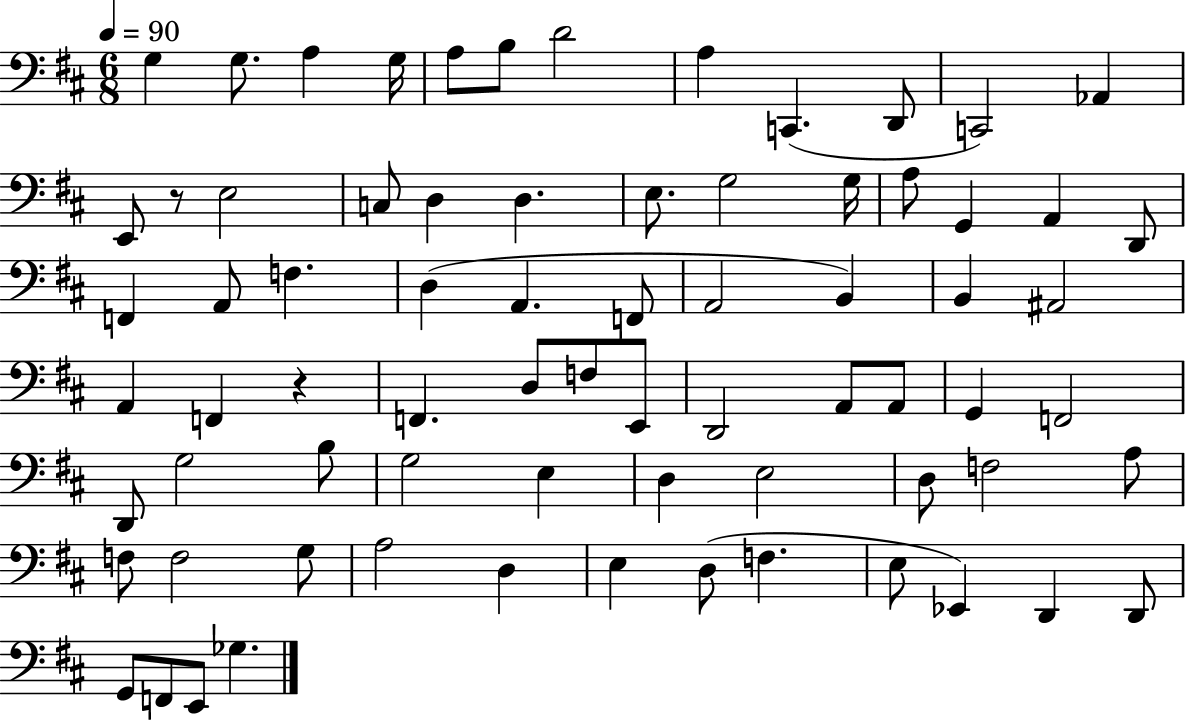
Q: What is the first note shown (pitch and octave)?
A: G3